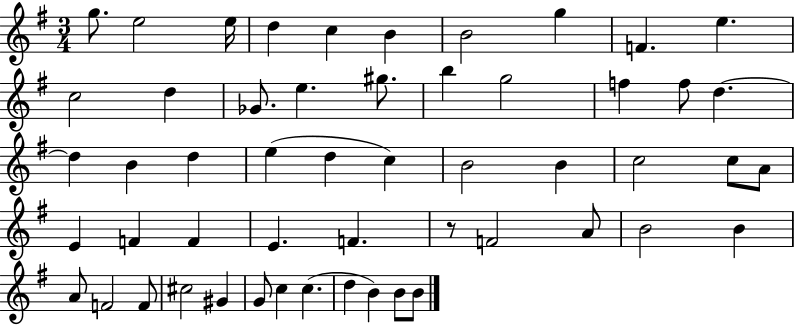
{
  \clef treble
  \numericTimeSignature
  \time 3/4
  \key g \major
  g''8. e''2 e''16 | d''4 c''4 b'4 | b'2 g''4 | f'4. e''4. | \break c''2 d''4 | ges'8. e''4. gis''8. | b''4 g''2 | f''4 f''8 d''4.~ | \break d''4 b'4 d''4 | e''4( d''4 c''4) | b'2 b'4 | c''2 c''8 a'8 | \break e'4 f'4 f'4 | e'4. f'4. | r8 f'2 a'8 | b'2 b'4 | \break a'8 f'2 f'8 | cis''2 gis'4 | g'8 c''4 c''4.( | d''4 b'4) b'8 b'8 | \break \bar "|."
}